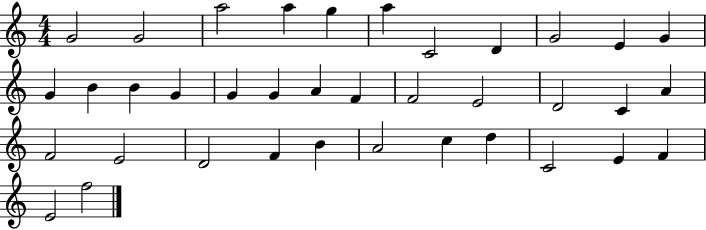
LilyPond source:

{
  \clef treble
  \numericTimeSignature
  \time 4/4
  \key c \major
  g'2 g'2 | a''2 a''4 g''4 | a''4 c'2 d'4 | g'2 e'4 g'4 | \break g'4 b'4 b'4 g'4 | g'4 g'4 a'4 f'4 | f'2 e'2 | d'2 c'4 a'4 | \break f'2 e'2 | d'2 f'4 b'4 | a'2 c''4 d''4 | c'2 e'4 f'4 | \break e'2 f''2 | \bar "|."
}